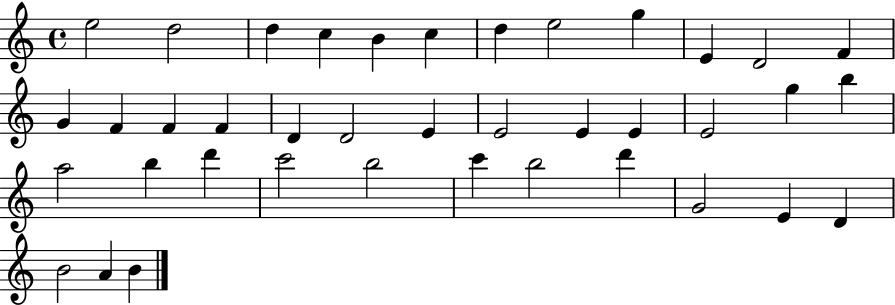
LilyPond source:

{
  \clef treble
  \time 4/4
  \defaultTimeSignature
  \key c \major
  e''2 d''2 | d''4 c''4 b'4 c''4 | d''4 e''2 g''4 | e'4 d'2 f'4 | \break g'4 f'4 f'4 f'4 | d'4 d'2 e'4 | e'2 e'4 e'4 | e'2 g''4 b''4 | \break a''2 b''4 d'''4 | c'''2 b''2 | c'''4 b''2 d'''4 | g'2 e'4 d'4 | \break b'2 a'4 b'4 | \bar "|."
}